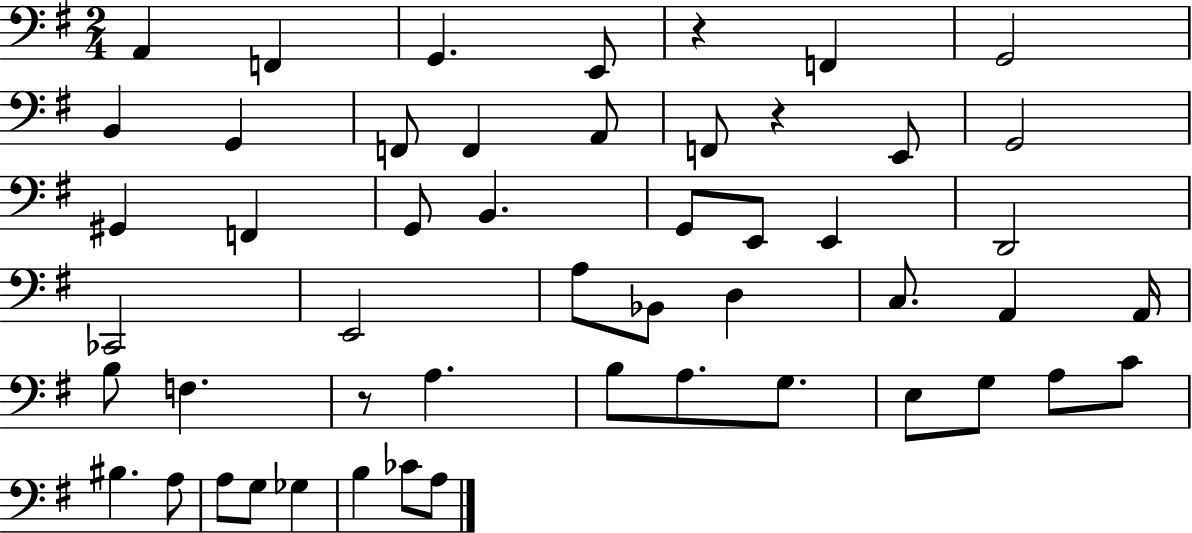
{
  \clef bass
  \numericTimeSignature
  \time 2/4
  \key g \major
  a,4 f,4 | g,4. e,8 | r4 f,4 | g,2 | \break b,4 g,4 | f,8 f,4 a,8 | f,8 r4 e,8 | g,2 | \break gis,4 f,4 | g,8 b,4. | g,8 e,8 e,4 | d,2 | \break ces,2 | e,2 | a8 bes,8 d4 | c8. a,4 a,16 | \break b8 f4. | r8 a4. | b8 a8. g8. | e8 g8 a8 c'8 | \break bis4. a8 | a8 g8 ges4 | b4 ces'8 a8 | \bar "|."
}